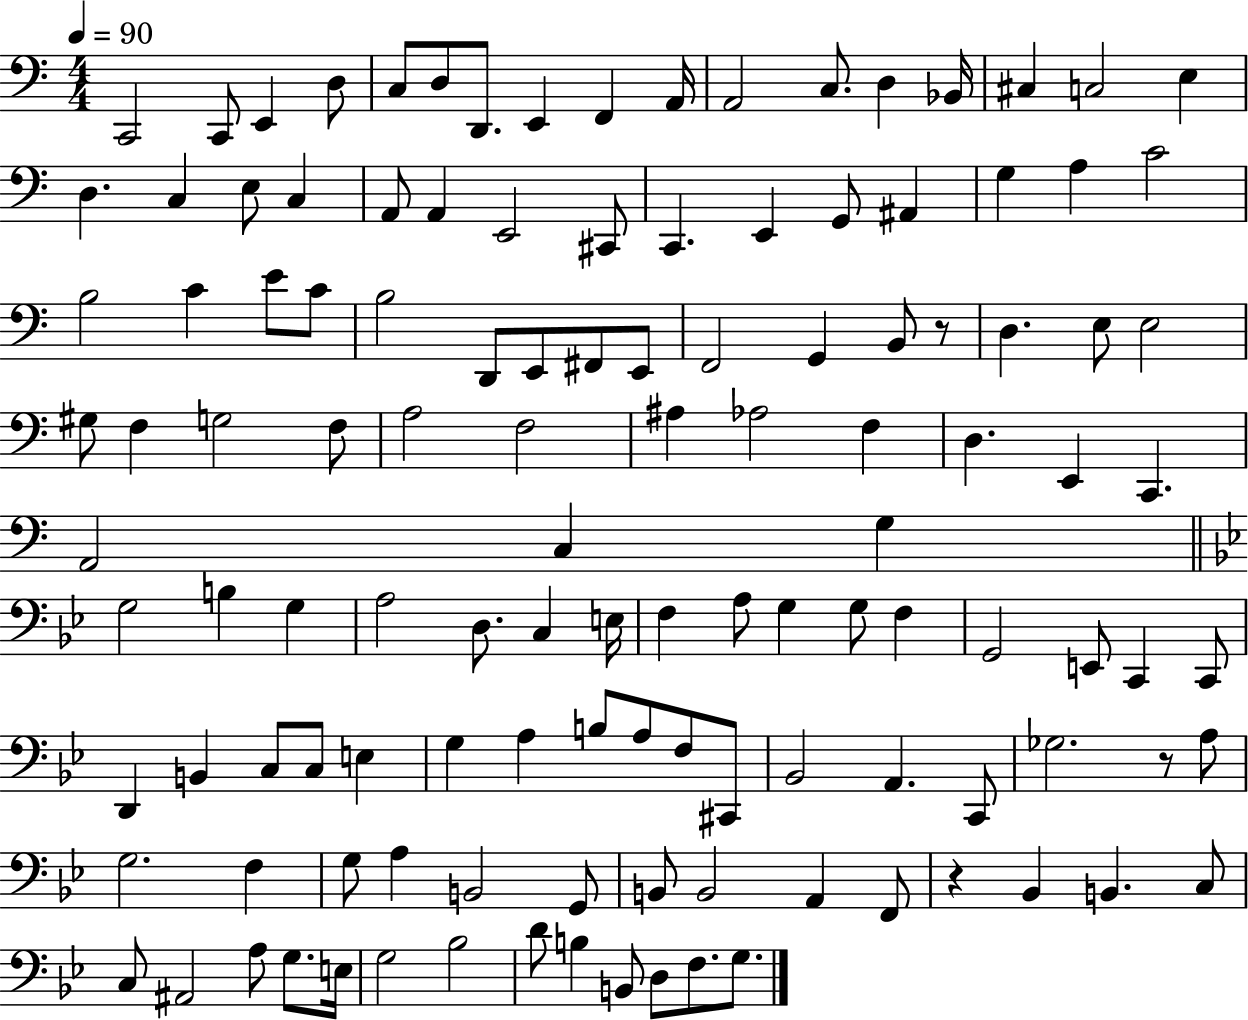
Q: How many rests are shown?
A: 3